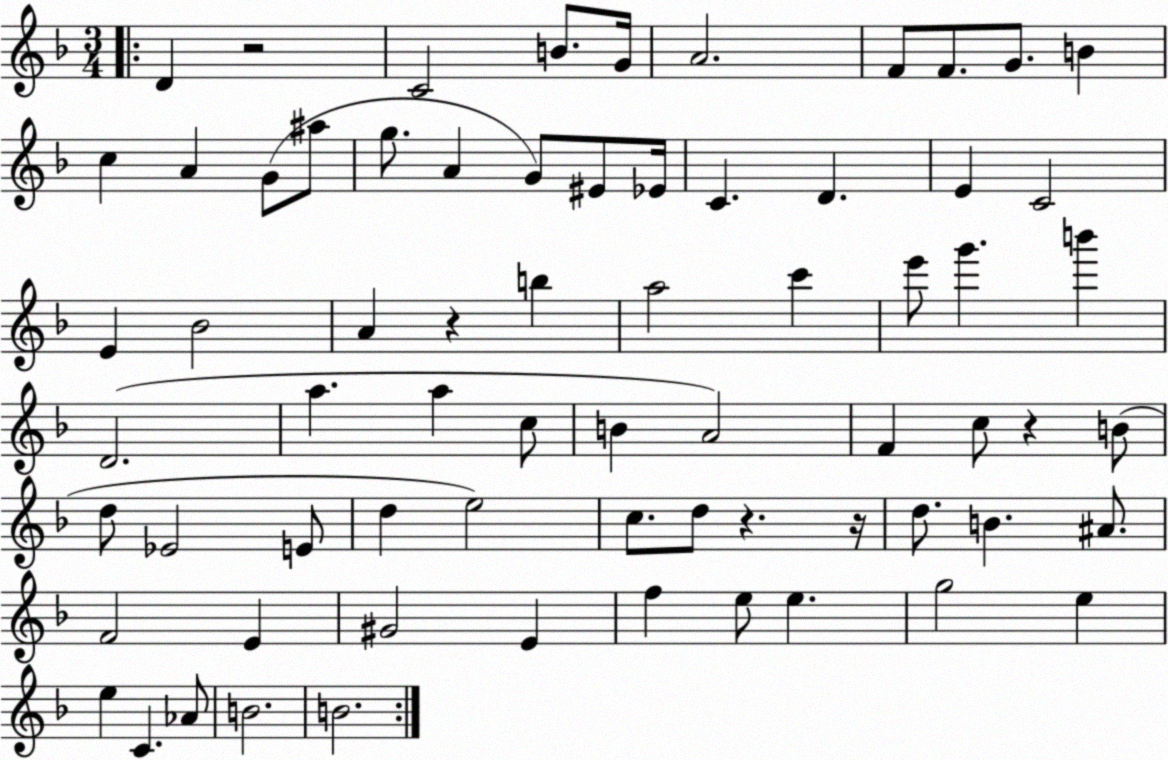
X:1
T:
M:3/4
L:1/8
K:F
|: D2 z4 | C4 =B3/2 G/2 | A6 | F F3/2 G3/2 =B2 |
c2 A2 (G ^a | g3/2 A2 G) ^E _E/2 | C3 D3 | E2 C4 |
E2 B4 | A2 z2 =b2 | a4 c'2 | e' g'3 =b'2 |
(D6 | a3 a2 c | =B2 A4) | F2 c z2 (=B |
d _E4 =E | d2 e4) | c3/2 d z3 z/2 | d3/2 =B3 ^A3/2 |
F4 E2 | ^G4 E2 | f2 e e3 | g4 e2 |
e2 C3 _A | =B6 | =B6 :|